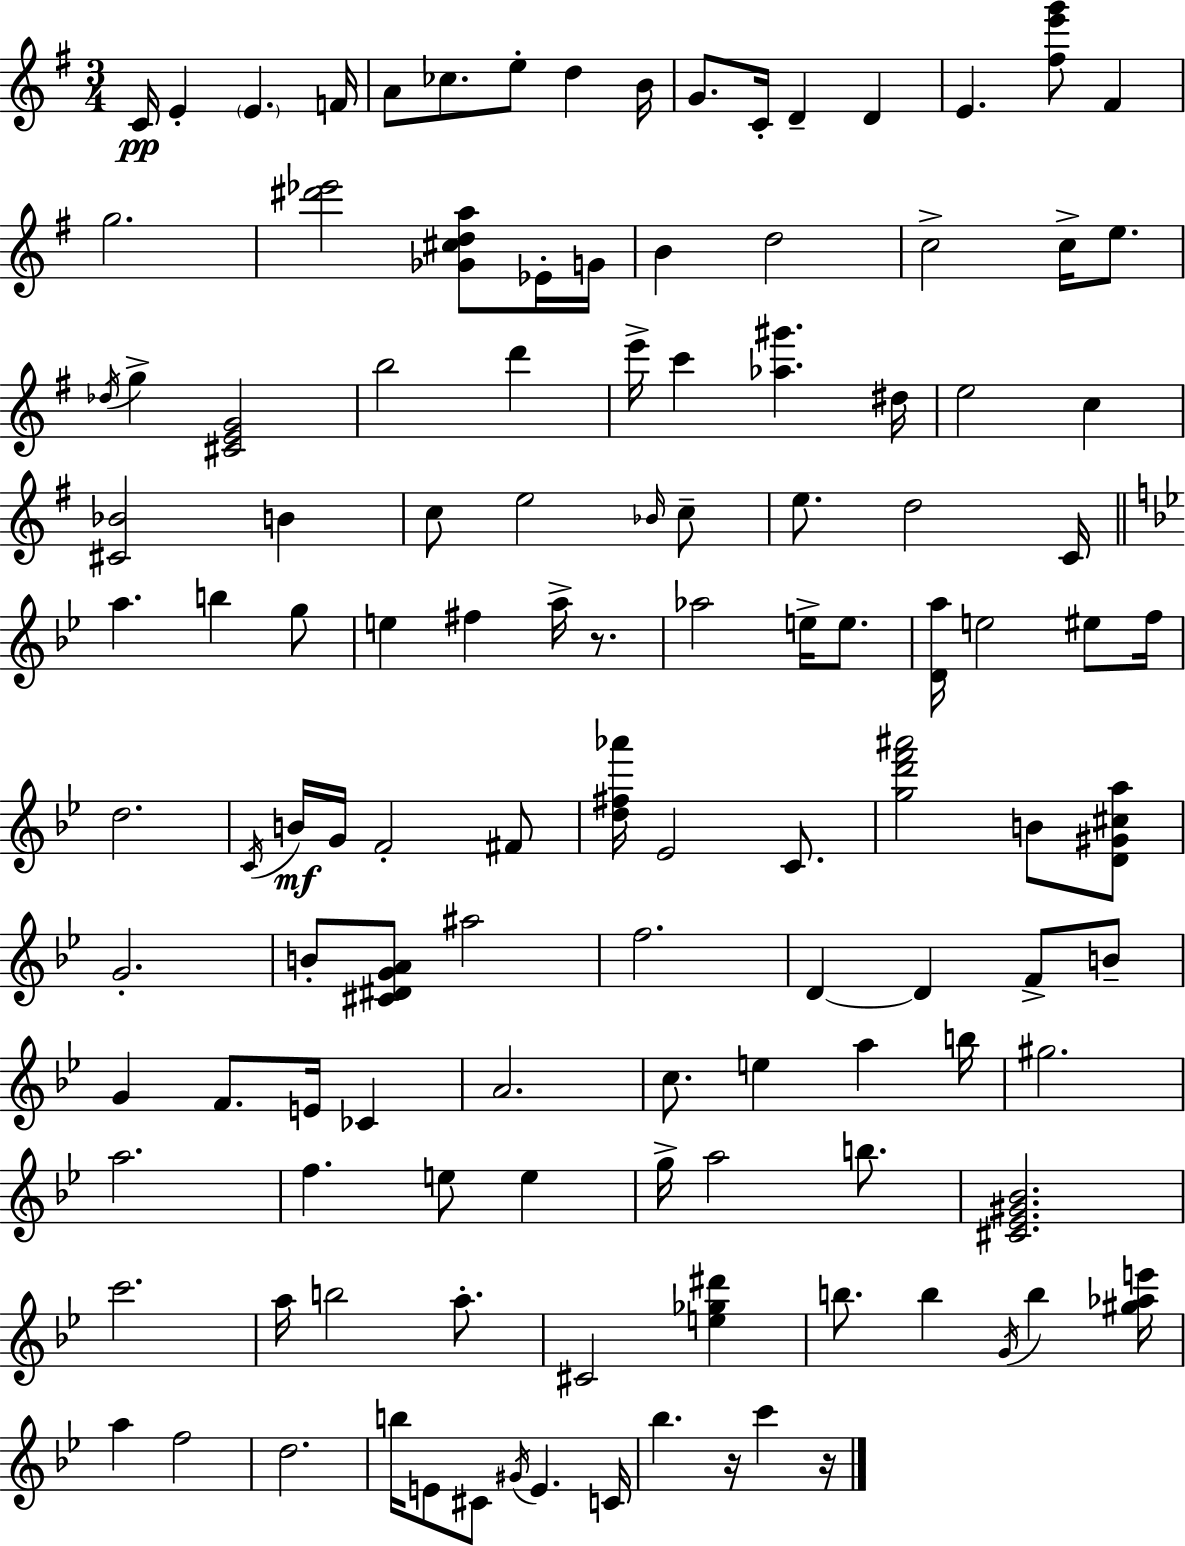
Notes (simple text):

C4/s E4/q E4/q. F4/s A4/e Cb5/e. E5/e D5/q B4/s G4/e. C4/s D4/q D4/q E4/q. [F#5,E6,G6]/e F#4/q G5/h. [D#6,Eb6]/h [Gb4,C#5,D5,A5]/e Eb4/s G4/s B4/q D5/h C5/h C5/s E5/e. {Db5/s} G5/q [C#4,E4,G4]/h B5/h D6/q E6/s C6/q [Ab5,G#6]/q. D#5/s E5/h C5/q [C#4,Bb4]/h B4/q C5/e E5/h {Bb4/s} C5/e E5/e. D5/h C4/s A5/q. B5/q G5/e E5/q F#5/q A5/s R/e. Ab5/h E5/s E5/e. [D4,A5]/s E5/h E#5/e F5/s D5/h. {C4/s} B4/s G4/s F4/h F#4/e [D5,F#5,Ab6]/s Eb4/h C4/e. [G5,D6,F6,A#6]/h B4/e [D4,G#4,C#5,A5]/e G4/h. B4/e [C#4,D#4,G4,A4]/e A#5/h F5/h. D4/q D4/q F4/e B4/e G4/q F4/e. E4/s Cb4/q A4/h. C5/e. E5/q A5/q B5/s G#5/h. A5/h. F5/q. E5/e E5/q G5/s A5/h B5/e. [C#4,Eb4,G#4,Bb4]/h. C6/h. A5/s B5/h A5/e. C#4/h [E5,Gb5,D#6]/q B5/e. B5/q {G4/s} B5/q [G#5,Ab5,E6]/s A5/q F5/h D5/h. B5/s E4/e C#4/e {G#4/s} E4/q. C4/s Bb5/q. R/s C6/q R/s